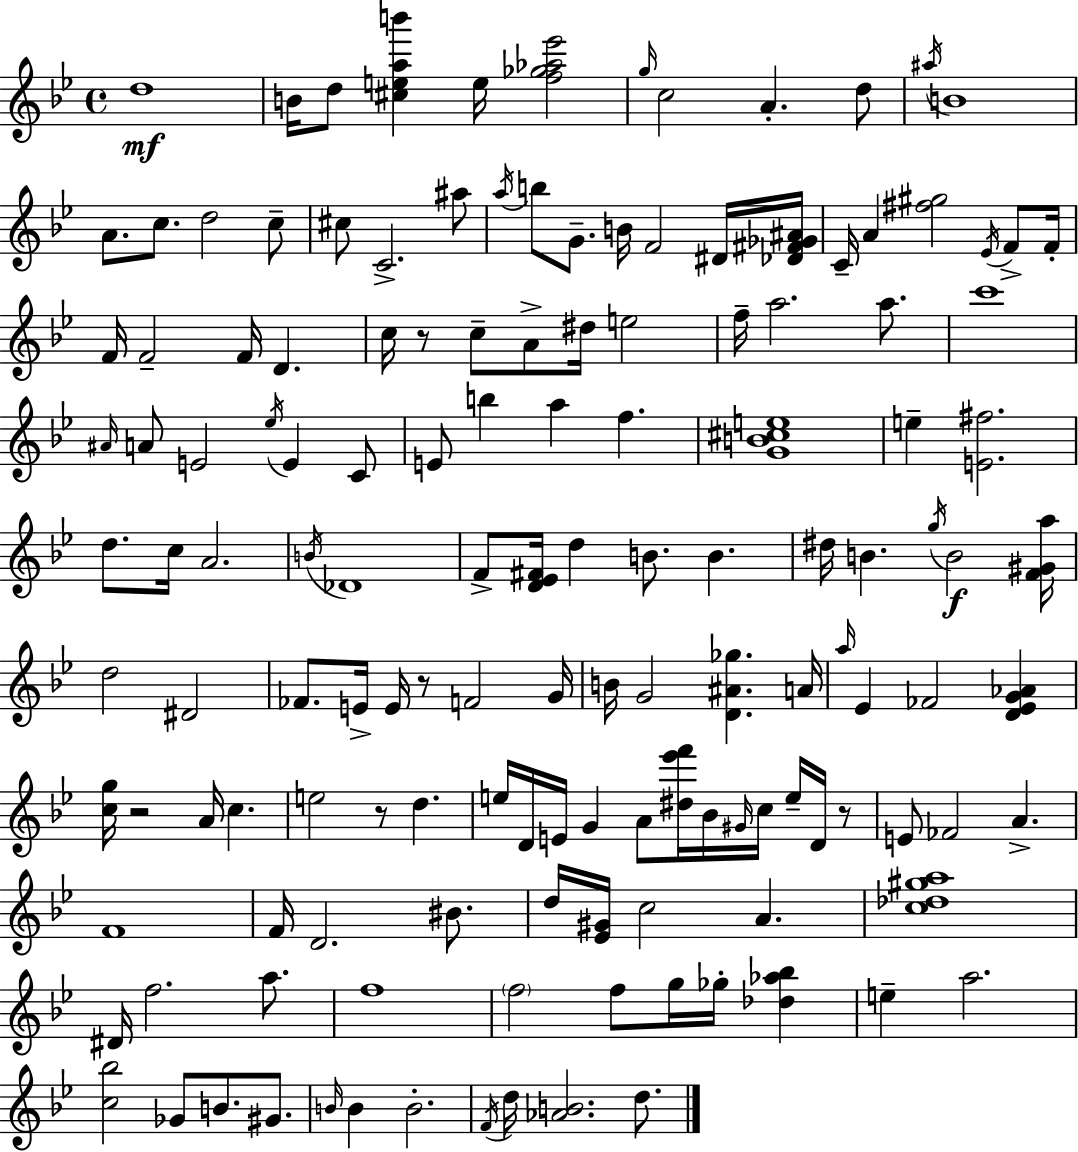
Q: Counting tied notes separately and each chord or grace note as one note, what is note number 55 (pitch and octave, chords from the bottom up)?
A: F5